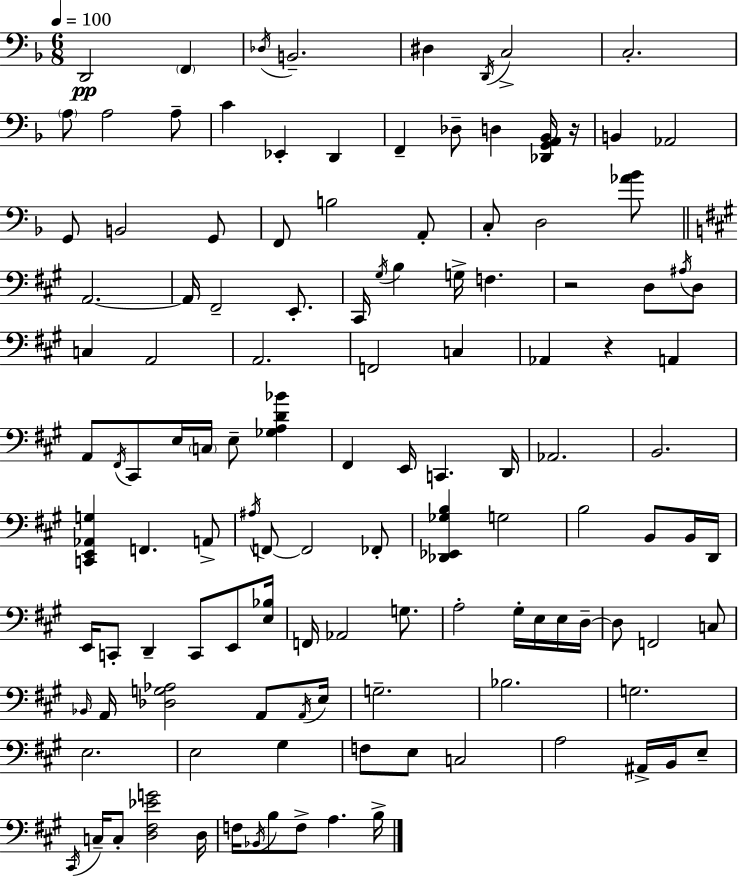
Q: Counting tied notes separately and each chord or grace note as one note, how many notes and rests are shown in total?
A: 124